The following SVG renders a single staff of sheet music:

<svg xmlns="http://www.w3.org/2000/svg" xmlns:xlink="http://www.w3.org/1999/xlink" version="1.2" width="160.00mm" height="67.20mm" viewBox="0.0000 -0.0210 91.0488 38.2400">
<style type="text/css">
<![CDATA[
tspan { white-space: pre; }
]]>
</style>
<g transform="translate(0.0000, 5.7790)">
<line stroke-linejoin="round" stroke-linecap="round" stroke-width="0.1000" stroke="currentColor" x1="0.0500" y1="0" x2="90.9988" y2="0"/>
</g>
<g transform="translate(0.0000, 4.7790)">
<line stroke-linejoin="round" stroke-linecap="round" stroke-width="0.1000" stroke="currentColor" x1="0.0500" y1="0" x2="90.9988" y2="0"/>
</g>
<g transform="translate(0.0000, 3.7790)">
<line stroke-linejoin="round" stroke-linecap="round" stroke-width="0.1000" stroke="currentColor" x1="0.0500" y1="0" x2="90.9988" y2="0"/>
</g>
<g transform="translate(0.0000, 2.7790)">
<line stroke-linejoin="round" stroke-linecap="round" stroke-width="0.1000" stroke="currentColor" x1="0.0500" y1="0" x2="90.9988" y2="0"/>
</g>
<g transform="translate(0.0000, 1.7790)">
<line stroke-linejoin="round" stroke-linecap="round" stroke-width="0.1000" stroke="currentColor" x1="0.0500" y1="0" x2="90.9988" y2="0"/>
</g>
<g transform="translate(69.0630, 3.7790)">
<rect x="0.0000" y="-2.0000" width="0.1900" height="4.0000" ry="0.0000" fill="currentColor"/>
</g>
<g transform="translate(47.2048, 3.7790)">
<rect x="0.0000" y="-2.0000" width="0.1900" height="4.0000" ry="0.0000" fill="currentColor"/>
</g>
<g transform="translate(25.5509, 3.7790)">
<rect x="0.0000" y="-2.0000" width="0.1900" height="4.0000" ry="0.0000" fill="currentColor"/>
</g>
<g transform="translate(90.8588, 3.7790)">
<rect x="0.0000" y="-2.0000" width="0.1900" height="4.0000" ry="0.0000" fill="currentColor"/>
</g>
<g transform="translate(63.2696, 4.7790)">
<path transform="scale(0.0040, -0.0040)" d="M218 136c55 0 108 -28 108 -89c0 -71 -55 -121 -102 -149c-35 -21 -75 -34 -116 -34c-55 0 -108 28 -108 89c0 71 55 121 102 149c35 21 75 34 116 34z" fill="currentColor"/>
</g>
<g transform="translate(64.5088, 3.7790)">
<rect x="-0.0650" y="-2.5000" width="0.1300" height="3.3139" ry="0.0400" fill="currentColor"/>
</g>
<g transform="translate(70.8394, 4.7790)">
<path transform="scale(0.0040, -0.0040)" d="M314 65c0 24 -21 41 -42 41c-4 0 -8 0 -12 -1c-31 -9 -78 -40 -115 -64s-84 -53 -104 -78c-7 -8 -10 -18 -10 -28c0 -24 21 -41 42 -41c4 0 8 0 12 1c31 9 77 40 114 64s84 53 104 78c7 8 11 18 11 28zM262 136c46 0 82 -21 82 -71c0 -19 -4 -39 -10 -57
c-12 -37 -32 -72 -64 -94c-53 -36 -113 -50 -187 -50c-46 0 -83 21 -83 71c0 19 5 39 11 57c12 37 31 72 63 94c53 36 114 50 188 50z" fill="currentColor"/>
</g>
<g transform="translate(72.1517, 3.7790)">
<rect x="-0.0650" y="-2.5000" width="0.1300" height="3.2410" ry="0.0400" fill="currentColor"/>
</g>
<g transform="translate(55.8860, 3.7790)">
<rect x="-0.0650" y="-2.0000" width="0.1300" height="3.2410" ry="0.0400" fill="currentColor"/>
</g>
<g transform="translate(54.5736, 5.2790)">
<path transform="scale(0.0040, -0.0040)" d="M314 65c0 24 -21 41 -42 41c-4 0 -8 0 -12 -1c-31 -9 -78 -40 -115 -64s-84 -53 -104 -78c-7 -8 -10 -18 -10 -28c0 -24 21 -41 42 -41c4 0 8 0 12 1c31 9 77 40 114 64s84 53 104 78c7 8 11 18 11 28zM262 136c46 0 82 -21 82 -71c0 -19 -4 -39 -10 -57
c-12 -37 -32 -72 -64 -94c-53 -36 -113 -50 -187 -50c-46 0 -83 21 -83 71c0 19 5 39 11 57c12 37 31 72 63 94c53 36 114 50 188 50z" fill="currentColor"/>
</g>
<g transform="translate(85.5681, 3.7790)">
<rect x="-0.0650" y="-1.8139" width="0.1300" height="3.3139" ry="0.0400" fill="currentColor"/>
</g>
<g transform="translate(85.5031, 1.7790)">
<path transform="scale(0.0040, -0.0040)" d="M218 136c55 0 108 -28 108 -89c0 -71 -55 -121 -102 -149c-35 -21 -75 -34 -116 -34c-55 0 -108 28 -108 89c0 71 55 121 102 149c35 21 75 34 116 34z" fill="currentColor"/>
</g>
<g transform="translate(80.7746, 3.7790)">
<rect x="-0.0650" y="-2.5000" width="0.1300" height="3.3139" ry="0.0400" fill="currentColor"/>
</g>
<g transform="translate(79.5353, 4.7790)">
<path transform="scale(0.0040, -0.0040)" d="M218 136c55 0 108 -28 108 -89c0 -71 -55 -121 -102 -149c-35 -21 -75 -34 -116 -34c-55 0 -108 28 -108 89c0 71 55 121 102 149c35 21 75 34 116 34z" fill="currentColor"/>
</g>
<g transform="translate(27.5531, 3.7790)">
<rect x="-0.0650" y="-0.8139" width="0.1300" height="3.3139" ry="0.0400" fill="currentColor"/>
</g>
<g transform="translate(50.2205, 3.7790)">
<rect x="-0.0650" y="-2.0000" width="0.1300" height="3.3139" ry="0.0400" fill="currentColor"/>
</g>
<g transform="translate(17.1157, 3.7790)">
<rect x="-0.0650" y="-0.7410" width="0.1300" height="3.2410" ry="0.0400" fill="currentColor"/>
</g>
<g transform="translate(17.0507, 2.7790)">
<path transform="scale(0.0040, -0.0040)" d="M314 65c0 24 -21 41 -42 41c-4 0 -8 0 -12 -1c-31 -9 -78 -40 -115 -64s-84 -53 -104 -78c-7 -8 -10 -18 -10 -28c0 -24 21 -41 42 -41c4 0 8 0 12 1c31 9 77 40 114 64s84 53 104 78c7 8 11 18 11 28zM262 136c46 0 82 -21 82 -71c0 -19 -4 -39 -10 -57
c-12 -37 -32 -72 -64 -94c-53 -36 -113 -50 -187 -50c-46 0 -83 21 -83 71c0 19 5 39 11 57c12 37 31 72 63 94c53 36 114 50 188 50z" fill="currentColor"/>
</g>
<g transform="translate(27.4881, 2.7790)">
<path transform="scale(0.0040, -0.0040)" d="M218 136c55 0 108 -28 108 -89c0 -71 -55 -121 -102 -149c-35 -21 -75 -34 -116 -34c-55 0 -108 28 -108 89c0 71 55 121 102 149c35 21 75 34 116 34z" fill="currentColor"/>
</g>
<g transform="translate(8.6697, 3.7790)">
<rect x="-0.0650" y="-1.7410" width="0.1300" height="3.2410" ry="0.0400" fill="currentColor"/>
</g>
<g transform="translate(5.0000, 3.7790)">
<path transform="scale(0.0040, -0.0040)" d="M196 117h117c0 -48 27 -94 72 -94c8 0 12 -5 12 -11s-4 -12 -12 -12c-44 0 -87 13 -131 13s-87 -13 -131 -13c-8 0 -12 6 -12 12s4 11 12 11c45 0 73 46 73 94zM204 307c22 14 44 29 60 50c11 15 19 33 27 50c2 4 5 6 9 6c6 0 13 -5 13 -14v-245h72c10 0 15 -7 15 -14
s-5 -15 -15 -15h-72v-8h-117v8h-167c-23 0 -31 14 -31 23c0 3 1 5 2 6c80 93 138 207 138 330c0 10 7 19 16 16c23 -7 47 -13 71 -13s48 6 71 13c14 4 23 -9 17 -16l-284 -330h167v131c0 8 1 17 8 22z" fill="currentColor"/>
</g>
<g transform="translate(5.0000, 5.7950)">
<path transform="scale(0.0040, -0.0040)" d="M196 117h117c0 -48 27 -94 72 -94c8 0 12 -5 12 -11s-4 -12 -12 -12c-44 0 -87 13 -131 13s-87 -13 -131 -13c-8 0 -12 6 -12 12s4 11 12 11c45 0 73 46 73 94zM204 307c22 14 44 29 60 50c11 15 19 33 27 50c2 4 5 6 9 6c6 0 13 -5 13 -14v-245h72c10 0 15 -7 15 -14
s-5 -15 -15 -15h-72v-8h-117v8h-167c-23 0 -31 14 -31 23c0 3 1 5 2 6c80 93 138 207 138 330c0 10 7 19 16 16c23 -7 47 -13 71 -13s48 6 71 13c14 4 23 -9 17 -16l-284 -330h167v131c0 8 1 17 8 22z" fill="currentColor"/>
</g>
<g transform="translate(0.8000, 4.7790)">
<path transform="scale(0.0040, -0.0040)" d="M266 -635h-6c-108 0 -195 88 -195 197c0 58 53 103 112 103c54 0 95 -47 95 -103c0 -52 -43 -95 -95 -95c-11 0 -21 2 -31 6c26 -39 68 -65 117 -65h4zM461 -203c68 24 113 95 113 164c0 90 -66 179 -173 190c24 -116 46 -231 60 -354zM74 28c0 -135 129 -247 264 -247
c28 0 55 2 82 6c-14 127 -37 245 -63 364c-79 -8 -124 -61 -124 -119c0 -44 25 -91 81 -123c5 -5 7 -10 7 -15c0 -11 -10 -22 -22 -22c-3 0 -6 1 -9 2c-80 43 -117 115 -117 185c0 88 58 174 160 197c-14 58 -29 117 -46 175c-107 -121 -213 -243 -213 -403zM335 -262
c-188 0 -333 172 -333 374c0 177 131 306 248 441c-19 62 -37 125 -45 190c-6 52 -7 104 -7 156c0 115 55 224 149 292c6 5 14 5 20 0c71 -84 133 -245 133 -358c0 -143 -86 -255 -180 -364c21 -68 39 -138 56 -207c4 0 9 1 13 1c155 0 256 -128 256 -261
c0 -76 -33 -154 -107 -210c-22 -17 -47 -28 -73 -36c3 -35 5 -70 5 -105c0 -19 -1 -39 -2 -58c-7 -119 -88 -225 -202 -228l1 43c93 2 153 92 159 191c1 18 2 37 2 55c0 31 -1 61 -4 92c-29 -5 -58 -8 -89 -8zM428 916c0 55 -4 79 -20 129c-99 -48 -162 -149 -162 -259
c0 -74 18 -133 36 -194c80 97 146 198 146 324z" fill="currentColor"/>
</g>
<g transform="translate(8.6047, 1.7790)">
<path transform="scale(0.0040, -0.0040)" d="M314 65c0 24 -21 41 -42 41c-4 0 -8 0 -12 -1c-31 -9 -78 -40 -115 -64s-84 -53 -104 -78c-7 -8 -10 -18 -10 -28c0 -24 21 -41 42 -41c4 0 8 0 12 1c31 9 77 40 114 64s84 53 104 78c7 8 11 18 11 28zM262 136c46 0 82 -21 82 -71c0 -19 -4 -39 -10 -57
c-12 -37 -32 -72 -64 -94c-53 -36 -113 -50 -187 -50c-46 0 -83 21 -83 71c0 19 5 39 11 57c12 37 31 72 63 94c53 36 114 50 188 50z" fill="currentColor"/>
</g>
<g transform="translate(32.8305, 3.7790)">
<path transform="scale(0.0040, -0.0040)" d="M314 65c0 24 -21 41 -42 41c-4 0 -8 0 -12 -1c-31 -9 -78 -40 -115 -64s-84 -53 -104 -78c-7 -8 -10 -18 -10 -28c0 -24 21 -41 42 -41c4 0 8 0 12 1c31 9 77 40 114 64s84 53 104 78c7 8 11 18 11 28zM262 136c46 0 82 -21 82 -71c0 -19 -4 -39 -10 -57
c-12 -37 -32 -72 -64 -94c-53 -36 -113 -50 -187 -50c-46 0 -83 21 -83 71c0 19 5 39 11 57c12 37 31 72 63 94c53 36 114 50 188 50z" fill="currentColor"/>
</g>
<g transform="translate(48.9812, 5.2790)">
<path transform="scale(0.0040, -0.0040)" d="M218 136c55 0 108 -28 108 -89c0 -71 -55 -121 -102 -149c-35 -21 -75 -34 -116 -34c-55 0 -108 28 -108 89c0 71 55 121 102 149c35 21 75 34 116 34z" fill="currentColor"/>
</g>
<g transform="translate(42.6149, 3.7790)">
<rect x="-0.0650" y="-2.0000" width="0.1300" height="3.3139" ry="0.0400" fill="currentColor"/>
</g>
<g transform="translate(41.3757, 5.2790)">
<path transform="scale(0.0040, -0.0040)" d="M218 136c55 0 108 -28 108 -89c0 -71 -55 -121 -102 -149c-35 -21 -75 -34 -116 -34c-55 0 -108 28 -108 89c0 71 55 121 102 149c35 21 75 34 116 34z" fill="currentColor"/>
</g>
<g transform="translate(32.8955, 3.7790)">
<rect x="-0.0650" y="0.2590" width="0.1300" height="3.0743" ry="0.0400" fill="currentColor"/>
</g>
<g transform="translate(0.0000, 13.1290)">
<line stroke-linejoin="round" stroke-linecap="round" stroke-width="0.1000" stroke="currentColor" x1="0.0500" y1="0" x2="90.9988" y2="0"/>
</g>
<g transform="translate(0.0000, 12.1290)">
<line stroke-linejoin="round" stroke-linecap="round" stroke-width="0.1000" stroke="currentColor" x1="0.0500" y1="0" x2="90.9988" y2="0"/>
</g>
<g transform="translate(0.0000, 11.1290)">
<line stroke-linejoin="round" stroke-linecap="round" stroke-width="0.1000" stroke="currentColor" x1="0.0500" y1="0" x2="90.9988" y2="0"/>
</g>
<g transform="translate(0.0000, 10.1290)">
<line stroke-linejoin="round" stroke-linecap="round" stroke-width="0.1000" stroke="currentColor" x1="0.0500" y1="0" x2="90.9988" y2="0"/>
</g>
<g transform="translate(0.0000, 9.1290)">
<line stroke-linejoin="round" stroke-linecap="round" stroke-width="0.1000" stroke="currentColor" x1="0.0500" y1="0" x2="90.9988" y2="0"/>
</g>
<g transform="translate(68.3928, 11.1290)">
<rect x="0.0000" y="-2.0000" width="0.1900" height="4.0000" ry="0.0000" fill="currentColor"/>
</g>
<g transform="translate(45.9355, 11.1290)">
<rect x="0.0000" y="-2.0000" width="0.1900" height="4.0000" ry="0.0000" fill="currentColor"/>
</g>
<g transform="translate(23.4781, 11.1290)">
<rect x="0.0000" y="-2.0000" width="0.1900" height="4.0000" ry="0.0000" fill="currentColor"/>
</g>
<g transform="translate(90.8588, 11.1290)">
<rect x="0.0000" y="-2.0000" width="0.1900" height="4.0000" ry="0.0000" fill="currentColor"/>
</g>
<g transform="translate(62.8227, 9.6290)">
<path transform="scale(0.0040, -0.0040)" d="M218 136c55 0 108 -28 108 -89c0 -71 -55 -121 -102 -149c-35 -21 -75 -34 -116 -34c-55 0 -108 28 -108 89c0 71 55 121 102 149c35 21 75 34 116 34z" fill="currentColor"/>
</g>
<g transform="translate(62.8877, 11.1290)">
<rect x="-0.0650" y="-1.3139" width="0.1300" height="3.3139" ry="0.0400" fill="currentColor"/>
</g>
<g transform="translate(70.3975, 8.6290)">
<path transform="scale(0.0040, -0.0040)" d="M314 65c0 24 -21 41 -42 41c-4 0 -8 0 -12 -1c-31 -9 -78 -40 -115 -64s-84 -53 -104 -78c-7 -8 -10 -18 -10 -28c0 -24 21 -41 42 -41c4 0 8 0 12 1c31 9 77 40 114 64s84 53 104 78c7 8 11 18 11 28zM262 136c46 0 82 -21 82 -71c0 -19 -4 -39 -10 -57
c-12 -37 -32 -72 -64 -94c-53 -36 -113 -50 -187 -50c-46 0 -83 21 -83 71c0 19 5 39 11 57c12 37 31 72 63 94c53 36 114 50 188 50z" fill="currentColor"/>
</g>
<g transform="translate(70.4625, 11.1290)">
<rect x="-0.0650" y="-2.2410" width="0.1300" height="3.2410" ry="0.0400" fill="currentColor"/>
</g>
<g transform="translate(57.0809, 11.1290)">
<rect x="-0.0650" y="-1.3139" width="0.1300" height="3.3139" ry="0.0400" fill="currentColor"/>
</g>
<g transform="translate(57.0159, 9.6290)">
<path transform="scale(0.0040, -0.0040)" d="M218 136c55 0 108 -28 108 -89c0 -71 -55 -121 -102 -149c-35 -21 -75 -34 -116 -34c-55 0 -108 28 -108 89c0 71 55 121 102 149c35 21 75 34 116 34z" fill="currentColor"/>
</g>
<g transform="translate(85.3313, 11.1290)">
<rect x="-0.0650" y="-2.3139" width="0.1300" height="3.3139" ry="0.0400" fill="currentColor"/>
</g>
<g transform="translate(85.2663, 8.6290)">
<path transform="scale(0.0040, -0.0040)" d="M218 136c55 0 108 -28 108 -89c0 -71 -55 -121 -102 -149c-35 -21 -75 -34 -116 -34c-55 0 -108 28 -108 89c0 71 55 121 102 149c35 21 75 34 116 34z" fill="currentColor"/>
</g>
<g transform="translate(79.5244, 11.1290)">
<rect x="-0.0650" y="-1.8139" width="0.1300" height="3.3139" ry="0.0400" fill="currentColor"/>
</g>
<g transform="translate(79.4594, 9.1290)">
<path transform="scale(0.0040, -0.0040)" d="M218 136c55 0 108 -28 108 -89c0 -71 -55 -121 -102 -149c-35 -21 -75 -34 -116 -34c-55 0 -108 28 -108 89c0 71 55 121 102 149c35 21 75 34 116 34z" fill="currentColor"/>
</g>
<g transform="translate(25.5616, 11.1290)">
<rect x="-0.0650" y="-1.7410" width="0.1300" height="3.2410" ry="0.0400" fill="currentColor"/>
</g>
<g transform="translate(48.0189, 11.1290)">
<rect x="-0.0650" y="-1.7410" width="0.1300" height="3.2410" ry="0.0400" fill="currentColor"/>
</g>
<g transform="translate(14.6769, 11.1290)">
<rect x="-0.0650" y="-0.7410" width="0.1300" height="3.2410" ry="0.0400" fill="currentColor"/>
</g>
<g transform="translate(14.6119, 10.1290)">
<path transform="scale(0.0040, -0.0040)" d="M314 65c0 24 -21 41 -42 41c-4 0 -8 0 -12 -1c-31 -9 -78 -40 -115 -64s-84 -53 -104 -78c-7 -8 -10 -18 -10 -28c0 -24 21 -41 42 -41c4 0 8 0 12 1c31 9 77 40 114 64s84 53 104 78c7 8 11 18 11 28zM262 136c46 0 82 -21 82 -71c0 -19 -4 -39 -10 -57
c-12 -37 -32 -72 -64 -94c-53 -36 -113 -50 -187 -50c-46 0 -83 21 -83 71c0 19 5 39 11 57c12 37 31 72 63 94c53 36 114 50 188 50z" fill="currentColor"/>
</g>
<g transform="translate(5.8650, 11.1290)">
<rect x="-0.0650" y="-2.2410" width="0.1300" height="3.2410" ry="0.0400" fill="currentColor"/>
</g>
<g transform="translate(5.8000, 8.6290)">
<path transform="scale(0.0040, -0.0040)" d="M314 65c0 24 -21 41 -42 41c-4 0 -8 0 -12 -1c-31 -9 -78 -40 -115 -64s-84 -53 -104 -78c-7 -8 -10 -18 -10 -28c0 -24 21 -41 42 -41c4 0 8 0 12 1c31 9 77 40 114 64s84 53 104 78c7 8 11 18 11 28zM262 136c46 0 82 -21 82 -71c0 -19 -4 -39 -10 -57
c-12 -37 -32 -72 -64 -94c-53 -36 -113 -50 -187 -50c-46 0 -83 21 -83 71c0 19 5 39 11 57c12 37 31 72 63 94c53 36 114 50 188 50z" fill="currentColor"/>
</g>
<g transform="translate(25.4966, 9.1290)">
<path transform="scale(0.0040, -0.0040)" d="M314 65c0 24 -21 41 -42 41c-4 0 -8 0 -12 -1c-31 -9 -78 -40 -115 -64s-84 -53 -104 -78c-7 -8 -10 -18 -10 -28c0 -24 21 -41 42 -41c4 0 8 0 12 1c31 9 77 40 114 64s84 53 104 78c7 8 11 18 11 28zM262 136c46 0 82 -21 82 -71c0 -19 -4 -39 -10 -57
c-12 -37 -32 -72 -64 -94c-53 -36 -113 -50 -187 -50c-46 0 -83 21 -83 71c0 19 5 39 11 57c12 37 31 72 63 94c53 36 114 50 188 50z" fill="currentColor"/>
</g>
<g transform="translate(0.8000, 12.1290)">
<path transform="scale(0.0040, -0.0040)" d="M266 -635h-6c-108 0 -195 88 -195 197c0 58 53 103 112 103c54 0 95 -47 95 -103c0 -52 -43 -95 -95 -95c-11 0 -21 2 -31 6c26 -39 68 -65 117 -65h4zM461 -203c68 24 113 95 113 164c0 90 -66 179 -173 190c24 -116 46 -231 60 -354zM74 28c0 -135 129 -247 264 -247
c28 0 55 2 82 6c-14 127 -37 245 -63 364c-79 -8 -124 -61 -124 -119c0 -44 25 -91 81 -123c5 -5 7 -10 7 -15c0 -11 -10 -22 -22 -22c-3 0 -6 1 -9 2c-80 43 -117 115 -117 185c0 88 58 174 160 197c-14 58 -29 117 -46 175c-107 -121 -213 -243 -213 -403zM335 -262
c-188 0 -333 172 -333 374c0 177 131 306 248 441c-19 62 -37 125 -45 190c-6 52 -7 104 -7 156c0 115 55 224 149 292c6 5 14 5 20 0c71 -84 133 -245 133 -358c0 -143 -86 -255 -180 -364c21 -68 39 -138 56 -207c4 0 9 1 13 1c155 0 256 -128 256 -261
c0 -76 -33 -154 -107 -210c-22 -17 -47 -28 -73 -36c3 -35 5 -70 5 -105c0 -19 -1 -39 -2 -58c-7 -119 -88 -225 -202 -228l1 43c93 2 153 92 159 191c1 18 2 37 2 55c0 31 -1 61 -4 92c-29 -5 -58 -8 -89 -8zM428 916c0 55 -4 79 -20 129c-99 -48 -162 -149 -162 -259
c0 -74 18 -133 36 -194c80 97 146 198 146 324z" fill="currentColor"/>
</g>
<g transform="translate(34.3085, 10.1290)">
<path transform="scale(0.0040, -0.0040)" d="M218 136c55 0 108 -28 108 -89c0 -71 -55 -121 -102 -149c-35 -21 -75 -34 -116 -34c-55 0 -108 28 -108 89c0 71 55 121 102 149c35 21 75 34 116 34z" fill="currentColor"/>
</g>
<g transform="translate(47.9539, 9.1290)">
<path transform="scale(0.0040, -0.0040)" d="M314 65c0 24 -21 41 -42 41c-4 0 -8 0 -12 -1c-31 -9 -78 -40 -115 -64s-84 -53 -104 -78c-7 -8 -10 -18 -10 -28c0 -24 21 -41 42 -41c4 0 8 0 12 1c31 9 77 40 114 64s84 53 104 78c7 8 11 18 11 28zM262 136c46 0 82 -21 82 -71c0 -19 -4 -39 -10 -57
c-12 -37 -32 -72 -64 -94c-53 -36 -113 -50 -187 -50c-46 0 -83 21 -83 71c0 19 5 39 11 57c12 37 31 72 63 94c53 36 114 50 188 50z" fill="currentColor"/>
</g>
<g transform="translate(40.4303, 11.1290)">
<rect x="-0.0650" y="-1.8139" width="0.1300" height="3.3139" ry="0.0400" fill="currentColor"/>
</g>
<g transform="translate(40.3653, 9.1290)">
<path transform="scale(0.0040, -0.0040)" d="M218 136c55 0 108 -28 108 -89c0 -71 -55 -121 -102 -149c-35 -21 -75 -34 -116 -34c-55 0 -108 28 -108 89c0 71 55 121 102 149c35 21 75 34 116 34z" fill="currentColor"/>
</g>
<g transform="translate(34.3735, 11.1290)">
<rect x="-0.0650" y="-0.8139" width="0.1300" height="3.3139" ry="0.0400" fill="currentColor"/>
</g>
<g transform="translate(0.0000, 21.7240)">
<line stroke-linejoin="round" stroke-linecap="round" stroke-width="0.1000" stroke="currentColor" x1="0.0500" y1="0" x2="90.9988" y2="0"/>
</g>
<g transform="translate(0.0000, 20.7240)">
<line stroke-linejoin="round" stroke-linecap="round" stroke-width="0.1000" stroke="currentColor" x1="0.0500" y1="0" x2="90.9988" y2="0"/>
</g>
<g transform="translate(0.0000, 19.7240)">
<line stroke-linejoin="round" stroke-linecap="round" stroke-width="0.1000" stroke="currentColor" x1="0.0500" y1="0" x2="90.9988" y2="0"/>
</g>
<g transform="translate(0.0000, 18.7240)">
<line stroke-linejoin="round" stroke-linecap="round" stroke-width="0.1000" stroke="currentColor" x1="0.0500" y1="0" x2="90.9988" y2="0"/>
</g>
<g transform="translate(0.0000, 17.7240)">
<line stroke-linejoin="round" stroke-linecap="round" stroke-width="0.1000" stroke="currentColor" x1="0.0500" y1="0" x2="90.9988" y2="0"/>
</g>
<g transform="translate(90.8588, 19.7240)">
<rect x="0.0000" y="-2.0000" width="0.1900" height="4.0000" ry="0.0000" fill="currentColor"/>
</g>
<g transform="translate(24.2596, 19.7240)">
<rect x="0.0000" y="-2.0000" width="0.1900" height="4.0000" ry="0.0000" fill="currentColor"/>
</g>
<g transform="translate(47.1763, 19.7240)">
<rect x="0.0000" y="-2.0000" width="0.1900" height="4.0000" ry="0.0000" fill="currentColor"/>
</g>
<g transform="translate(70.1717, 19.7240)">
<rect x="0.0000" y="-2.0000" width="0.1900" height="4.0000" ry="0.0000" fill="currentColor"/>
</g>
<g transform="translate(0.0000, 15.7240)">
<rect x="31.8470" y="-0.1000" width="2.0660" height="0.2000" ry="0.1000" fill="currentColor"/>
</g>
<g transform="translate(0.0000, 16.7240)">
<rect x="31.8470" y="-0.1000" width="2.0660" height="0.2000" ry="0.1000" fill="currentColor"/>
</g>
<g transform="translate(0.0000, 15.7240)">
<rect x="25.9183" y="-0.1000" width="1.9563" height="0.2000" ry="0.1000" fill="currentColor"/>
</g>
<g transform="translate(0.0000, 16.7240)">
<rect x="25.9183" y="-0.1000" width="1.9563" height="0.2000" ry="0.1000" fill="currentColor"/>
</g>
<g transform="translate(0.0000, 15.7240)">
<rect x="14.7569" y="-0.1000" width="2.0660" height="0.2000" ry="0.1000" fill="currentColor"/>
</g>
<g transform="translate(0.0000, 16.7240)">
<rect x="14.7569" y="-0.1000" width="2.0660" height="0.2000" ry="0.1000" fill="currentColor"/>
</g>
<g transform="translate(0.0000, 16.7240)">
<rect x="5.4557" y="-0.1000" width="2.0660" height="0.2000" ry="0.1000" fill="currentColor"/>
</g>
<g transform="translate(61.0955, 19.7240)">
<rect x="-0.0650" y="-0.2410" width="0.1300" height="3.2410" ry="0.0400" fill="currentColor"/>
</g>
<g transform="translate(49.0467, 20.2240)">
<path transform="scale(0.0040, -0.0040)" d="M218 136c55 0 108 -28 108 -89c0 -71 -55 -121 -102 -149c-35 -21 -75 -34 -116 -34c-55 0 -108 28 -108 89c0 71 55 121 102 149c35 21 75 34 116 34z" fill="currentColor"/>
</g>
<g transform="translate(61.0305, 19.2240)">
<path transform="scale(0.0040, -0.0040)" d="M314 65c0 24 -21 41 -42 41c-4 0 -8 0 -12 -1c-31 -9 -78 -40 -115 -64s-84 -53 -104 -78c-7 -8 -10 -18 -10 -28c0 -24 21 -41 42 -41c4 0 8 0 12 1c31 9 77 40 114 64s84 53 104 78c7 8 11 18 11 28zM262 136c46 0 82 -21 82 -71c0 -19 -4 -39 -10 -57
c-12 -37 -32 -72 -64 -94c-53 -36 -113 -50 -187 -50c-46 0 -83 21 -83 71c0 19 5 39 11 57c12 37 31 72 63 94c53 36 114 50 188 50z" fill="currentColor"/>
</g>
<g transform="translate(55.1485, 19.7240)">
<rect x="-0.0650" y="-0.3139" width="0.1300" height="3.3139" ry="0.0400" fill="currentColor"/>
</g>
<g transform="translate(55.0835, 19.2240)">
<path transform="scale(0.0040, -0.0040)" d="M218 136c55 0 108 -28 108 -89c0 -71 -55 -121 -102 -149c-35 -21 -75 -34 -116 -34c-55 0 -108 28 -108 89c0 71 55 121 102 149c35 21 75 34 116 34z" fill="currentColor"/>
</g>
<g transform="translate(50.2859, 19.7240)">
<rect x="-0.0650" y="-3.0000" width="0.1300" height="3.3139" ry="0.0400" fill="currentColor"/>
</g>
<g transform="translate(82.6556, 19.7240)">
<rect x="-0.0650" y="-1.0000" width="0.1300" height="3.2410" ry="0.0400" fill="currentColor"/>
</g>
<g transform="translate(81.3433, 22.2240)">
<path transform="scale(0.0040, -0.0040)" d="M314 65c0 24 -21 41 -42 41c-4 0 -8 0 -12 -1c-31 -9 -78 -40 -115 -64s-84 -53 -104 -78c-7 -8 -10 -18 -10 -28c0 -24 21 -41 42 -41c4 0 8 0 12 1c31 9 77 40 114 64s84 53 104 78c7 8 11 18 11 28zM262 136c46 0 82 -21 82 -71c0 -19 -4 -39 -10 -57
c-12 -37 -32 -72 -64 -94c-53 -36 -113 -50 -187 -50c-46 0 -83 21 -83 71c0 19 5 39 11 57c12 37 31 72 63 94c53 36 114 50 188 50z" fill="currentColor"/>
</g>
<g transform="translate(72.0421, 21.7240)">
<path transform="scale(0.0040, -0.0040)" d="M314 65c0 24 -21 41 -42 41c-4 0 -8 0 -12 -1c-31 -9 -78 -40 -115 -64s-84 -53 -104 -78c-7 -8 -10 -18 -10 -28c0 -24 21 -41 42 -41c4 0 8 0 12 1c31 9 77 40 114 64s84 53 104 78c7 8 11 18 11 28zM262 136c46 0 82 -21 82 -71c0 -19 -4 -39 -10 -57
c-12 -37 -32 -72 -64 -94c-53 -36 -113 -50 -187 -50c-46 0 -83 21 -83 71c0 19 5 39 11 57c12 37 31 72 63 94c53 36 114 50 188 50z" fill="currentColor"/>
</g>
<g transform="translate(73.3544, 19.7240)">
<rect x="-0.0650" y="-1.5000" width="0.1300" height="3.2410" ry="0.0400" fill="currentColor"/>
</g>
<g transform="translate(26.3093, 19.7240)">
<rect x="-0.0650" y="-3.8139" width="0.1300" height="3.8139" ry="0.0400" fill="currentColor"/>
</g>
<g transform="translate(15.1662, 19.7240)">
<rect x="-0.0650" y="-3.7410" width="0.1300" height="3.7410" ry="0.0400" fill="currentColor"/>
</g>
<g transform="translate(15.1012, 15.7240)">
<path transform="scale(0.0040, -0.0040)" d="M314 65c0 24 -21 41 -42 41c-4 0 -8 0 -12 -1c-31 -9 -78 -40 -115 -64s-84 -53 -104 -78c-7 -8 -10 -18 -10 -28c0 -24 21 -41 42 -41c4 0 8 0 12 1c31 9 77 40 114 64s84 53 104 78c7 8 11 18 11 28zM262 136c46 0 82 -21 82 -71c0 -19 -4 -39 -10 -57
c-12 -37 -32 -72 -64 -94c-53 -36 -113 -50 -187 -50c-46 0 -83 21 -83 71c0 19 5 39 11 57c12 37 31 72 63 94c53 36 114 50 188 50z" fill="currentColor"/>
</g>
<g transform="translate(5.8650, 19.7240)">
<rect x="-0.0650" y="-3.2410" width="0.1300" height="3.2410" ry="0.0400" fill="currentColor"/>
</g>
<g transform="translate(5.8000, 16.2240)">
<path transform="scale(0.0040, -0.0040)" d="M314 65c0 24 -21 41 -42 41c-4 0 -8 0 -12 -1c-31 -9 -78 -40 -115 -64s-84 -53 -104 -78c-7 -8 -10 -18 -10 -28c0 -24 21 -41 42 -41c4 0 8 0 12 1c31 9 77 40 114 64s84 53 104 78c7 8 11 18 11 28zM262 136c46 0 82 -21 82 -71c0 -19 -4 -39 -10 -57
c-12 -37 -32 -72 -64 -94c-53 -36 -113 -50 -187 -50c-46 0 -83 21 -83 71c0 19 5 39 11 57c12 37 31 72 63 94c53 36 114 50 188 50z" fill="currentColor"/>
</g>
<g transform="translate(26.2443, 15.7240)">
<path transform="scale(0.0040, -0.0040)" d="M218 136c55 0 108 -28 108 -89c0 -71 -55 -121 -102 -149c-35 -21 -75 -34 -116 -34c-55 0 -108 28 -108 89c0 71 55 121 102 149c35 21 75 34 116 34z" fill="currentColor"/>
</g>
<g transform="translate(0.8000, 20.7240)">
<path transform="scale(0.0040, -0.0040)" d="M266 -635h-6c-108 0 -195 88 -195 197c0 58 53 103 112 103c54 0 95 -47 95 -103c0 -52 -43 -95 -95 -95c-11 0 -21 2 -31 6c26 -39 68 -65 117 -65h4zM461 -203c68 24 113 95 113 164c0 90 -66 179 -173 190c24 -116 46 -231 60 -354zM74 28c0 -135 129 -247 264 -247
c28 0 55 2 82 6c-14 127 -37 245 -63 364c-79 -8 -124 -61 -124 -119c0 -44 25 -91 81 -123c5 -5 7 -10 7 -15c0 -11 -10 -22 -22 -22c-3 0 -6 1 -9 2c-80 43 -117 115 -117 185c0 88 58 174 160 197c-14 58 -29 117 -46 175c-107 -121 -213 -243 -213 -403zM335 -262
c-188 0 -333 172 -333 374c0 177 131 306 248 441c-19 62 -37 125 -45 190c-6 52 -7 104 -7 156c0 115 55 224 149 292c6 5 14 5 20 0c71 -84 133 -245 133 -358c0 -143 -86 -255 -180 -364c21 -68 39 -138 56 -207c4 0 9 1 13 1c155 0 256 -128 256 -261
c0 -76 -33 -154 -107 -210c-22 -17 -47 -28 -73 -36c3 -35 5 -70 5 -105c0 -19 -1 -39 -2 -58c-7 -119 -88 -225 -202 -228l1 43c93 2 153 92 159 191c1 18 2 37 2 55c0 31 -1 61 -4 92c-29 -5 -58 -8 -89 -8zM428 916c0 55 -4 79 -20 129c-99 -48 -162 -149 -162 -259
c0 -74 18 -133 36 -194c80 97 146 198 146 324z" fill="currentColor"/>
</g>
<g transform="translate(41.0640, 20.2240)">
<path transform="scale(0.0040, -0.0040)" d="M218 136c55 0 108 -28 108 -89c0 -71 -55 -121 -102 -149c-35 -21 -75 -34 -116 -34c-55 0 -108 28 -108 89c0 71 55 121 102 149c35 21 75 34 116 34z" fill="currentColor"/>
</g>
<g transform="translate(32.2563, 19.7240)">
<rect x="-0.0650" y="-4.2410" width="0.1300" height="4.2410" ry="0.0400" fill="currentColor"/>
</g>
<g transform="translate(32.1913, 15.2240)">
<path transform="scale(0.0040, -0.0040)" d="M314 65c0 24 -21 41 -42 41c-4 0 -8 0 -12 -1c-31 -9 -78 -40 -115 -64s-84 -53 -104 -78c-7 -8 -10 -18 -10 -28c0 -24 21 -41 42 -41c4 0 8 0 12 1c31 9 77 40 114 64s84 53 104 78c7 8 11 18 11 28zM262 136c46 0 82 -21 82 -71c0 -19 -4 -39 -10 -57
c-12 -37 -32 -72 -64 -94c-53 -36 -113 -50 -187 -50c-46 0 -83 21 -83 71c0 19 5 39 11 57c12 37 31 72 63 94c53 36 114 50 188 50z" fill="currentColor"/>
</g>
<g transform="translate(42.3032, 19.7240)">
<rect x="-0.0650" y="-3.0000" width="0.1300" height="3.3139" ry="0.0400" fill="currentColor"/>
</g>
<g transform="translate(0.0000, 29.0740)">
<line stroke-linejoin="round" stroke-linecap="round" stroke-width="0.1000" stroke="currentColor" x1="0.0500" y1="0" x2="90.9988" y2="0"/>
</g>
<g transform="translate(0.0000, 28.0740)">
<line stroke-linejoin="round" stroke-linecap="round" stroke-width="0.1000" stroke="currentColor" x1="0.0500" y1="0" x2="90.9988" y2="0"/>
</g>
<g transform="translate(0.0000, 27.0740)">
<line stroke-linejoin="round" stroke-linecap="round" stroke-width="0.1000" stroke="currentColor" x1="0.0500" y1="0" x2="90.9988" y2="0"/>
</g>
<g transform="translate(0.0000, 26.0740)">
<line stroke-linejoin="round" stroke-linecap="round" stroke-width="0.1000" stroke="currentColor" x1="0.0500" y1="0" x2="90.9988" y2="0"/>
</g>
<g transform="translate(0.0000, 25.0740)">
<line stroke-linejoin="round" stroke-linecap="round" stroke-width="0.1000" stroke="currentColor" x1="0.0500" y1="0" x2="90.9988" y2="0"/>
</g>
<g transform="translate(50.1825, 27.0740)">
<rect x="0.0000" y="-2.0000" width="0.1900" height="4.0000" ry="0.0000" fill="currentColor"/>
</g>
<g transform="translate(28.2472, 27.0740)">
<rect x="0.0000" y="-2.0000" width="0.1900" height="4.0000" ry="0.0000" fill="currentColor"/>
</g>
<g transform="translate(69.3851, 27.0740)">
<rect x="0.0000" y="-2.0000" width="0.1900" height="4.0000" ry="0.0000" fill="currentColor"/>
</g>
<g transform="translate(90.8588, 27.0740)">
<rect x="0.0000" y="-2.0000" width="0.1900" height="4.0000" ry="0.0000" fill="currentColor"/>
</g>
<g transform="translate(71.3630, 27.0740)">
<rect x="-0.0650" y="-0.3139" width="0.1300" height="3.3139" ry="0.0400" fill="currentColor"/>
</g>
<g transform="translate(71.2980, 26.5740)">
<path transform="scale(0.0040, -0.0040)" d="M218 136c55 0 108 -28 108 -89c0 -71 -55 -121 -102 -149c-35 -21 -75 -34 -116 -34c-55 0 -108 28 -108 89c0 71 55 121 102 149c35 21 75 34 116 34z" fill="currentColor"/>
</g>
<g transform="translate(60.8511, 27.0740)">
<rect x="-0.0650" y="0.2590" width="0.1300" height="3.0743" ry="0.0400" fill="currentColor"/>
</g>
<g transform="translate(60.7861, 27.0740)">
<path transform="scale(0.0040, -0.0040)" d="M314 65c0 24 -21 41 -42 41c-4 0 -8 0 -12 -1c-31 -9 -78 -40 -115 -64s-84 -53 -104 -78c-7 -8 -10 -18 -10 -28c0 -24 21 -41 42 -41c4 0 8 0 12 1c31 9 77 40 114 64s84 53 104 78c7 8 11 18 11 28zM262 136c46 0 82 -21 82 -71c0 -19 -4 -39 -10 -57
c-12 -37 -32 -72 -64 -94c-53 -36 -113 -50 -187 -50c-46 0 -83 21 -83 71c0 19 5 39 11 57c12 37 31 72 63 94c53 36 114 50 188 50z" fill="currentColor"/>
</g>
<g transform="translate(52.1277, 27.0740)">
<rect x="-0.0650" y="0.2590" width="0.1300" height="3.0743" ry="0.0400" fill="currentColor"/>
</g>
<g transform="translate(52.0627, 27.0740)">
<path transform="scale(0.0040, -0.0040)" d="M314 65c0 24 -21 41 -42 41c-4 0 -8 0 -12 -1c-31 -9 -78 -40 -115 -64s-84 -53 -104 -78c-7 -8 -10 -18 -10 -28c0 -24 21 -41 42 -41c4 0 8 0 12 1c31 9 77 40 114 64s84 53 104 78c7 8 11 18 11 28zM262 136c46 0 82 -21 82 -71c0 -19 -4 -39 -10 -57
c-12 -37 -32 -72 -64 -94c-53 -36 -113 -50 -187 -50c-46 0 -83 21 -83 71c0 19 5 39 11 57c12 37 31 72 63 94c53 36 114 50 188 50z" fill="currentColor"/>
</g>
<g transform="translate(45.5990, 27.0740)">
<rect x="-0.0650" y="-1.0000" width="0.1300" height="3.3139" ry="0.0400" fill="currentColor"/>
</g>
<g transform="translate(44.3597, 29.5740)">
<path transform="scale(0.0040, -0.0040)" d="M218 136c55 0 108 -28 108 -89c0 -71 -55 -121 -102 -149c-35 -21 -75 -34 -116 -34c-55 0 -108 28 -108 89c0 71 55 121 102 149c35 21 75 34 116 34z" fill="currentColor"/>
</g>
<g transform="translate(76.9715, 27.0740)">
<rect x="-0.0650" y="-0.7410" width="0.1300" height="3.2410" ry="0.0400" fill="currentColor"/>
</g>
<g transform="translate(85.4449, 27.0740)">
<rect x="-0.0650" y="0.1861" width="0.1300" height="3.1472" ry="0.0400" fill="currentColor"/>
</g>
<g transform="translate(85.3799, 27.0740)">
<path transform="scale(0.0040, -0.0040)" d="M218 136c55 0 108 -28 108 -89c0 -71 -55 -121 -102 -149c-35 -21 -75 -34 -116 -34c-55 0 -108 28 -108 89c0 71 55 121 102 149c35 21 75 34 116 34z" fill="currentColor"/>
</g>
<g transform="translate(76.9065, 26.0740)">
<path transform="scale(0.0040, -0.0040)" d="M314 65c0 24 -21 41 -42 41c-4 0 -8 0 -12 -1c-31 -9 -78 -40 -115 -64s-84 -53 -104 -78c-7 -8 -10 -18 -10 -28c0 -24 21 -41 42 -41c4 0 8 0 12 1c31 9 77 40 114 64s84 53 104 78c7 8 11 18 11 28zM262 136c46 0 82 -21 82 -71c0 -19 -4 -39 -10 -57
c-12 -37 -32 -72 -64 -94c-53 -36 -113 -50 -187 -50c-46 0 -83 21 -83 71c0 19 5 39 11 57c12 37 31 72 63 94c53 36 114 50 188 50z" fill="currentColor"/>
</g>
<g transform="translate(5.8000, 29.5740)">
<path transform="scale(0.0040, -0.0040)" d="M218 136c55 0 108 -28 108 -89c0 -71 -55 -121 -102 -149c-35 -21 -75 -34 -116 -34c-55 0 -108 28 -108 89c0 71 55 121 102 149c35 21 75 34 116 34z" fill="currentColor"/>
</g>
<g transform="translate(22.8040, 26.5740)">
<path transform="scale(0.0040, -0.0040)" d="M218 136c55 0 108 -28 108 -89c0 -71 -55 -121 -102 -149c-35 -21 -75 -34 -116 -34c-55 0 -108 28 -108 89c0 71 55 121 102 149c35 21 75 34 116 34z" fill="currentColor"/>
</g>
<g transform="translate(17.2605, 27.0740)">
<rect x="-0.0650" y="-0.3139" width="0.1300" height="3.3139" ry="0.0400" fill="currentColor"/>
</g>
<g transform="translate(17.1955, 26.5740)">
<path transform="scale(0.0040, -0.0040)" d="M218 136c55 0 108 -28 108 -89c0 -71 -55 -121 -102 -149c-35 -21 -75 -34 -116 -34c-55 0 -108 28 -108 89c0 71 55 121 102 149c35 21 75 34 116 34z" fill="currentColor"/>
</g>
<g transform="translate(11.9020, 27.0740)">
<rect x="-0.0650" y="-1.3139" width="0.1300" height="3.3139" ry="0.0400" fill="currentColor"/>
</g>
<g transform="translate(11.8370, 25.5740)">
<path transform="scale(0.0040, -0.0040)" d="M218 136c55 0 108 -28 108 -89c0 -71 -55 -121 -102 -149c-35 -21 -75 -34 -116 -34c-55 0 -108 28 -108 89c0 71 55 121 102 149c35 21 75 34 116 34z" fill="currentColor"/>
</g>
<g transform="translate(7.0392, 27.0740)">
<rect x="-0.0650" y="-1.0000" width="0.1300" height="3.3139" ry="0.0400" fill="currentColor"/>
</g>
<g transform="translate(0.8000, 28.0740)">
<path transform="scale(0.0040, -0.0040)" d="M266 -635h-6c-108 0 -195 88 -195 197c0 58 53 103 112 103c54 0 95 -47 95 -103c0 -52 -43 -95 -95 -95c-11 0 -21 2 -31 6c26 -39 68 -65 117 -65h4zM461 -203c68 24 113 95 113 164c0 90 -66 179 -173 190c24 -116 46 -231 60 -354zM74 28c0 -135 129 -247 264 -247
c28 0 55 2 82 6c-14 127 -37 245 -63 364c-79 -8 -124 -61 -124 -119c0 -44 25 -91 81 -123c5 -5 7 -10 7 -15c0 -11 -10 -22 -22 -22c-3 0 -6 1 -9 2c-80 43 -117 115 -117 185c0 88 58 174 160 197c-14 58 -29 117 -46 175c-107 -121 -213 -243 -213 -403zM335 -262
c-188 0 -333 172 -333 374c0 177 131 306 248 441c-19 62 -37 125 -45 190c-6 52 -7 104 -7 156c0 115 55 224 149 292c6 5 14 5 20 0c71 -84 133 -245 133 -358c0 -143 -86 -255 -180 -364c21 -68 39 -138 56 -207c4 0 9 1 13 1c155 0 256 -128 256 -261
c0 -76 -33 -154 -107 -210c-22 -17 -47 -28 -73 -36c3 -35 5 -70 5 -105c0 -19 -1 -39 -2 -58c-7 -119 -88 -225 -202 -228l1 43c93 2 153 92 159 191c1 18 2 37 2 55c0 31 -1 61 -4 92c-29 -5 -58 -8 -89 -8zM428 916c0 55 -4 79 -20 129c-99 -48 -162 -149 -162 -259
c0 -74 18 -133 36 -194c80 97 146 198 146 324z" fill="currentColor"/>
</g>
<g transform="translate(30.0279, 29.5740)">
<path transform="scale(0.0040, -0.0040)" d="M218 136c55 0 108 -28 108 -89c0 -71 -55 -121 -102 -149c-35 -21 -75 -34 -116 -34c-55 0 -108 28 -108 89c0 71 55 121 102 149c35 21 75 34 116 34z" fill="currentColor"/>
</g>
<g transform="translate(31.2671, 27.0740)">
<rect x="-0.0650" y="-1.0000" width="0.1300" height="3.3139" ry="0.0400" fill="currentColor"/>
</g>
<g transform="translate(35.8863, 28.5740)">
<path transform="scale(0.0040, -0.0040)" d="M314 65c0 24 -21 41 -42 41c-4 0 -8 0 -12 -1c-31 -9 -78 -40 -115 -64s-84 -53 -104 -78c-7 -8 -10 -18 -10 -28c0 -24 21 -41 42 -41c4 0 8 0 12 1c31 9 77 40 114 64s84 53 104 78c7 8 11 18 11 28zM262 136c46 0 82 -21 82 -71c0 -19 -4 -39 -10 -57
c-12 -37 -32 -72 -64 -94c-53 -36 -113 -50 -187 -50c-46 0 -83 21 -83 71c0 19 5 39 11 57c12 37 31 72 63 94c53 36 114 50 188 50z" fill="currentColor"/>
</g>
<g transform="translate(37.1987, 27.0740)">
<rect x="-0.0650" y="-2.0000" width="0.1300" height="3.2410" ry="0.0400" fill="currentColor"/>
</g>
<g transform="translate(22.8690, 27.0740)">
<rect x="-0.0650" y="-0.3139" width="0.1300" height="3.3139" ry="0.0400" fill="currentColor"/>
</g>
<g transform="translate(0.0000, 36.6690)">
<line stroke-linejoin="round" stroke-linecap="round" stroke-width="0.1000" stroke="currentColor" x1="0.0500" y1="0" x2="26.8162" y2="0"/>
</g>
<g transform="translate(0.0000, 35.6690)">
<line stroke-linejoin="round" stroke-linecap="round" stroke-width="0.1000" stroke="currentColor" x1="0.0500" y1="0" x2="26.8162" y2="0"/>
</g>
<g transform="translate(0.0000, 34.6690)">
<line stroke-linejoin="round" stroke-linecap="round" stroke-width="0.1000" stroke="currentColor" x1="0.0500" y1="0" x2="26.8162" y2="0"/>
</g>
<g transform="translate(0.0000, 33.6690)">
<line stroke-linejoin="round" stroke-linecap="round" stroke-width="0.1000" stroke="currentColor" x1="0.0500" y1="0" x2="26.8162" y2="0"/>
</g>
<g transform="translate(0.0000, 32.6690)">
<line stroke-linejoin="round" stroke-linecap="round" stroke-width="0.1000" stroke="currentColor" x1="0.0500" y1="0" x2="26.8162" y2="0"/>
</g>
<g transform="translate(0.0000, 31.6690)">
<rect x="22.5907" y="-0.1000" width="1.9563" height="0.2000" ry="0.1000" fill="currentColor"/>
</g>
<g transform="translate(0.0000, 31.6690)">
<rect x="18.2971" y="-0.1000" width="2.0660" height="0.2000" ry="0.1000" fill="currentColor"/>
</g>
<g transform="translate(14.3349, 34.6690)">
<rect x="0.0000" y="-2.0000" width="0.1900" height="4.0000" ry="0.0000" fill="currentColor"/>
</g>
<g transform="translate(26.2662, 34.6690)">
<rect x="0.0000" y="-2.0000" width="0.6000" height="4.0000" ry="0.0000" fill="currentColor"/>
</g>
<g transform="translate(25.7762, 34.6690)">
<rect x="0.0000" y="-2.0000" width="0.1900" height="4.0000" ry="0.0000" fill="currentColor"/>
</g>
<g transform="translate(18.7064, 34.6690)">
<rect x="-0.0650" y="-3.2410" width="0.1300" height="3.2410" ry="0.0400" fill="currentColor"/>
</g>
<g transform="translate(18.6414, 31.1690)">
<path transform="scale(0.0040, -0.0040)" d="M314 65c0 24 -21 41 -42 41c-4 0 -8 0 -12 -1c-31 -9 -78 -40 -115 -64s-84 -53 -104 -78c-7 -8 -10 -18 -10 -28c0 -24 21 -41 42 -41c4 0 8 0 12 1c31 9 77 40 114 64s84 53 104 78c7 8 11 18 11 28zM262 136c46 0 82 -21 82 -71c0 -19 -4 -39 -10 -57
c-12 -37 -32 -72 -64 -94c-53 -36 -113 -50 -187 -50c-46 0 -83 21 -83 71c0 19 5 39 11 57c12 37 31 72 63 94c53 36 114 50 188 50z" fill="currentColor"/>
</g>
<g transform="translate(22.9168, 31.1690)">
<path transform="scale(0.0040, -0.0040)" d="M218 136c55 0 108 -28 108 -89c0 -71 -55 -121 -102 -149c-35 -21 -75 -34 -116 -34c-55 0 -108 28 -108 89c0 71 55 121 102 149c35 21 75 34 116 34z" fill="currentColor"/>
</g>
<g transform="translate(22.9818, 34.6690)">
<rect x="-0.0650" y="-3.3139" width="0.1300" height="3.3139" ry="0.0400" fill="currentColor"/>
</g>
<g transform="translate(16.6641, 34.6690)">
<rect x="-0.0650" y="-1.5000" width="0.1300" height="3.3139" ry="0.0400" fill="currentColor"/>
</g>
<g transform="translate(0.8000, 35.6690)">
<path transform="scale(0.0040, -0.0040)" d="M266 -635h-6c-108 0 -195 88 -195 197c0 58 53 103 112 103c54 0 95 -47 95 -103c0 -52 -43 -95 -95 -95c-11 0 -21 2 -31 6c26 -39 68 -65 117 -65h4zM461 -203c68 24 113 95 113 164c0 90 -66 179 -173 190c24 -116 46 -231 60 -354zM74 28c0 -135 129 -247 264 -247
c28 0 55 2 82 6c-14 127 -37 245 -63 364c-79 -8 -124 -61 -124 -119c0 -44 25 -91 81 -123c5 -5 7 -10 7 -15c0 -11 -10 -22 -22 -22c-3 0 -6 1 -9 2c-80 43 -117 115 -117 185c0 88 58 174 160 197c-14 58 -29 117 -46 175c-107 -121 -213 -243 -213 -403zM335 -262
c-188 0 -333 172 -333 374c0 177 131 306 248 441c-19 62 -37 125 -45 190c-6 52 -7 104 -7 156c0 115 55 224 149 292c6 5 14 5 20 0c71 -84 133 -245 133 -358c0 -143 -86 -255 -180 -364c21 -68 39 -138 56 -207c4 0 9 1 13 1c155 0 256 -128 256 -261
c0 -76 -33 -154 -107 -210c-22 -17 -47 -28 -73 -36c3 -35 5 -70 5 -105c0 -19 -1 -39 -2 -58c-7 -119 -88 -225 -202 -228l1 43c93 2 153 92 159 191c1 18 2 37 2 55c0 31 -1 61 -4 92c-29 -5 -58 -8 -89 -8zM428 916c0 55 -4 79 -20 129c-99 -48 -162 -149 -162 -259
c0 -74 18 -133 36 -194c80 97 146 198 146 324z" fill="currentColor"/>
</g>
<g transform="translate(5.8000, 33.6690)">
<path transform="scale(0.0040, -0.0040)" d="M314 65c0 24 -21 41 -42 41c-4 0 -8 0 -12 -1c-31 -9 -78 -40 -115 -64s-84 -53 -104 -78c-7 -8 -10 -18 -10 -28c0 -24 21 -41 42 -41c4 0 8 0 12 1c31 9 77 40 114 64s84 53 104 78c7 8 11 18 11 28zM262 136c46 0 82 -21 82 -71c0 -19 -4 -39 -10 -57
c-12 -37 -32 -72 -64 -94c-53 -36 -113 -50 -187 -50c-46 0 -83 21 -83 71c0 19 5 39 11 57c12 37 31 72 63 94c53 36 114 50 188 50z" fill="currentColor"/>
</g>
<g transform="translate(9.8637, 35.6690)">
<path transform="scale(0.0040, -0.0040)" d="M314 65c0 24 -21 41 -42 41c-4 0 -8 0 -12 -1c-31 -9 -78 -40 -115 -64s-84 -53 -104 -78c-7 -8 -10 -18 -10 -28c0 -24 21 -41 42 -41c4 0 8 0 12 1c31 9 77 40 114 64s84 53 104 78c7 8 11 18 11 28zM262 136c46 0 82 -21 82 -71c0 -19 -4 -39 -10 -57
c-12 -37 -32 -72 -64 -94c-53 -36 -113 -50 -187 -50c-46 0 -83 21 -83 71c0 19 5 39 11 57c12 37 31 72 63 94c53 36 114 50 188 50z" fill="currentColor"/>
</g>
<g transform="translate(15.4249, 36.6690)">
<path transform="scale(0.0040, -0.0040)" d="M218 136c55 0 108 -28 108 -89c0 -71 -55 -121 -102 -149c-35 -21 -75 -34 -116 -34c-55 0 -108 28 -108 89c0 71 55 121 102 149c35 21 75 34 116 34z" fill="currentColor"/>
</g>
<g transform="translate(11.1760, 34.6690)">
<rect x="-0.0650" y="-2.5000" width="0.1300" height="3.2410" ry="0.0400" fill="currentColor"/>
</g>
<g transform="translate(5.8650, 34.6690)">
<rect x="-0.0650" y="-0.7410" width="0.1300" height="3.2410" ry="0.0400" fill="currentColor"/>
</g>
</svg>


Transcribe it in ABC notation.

X:1
T:
M:4/4
L:1/8
K:C
f4 d4 | d2 B4 F2 | F2 F4 G2 | G4 G2 f2 |
g4 d4 | f4 d2 f2 | f4 e2 e2 | g4 f2 g2 |
b4 c'4 | c'2 d'4 A2 | A2 c2 c4 | E4 D4 |
D2 e2 c2 c2 | D2 F4 D2 | B4 B4 | c2 d4 B2 |
d4 G4 | E2 b4 b2 |]